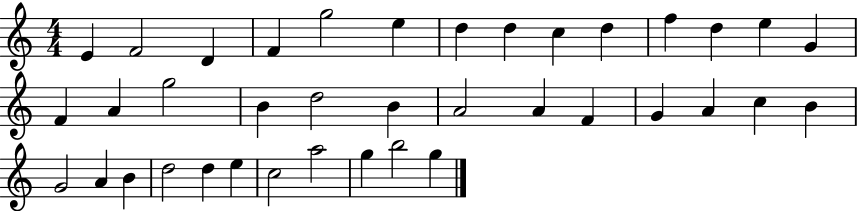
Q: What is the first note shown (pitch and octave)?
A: E4